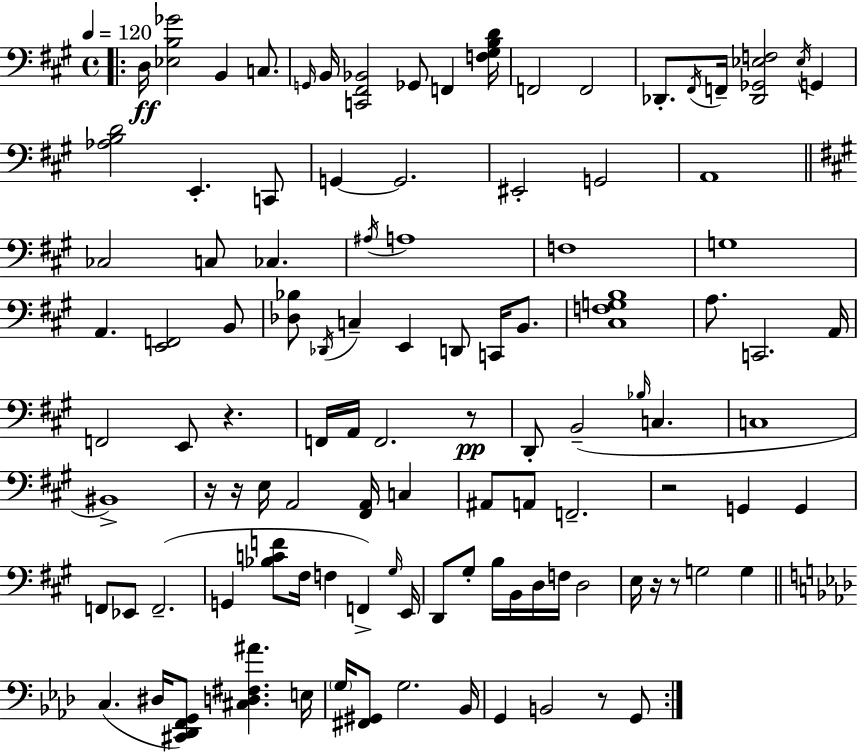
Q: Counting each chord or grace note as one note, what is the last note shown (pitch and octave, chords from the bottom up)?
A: G2